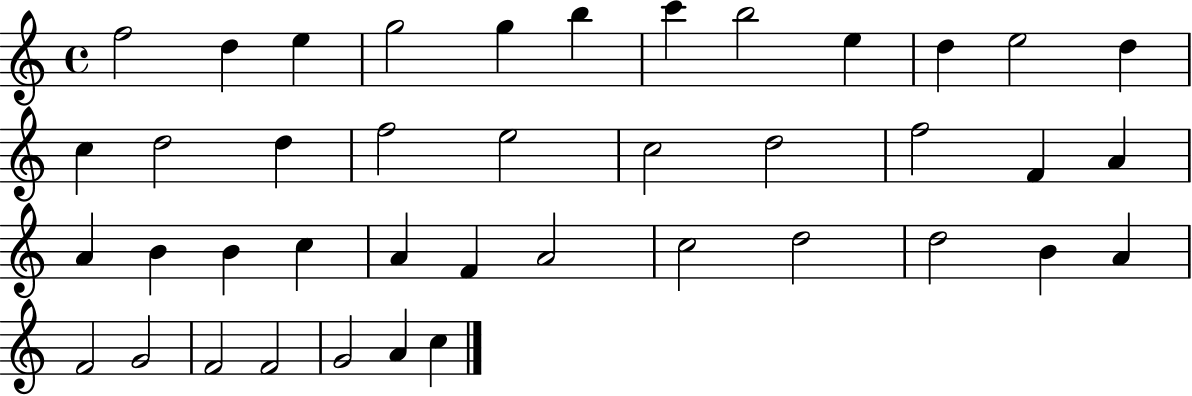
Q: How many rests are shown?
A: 0